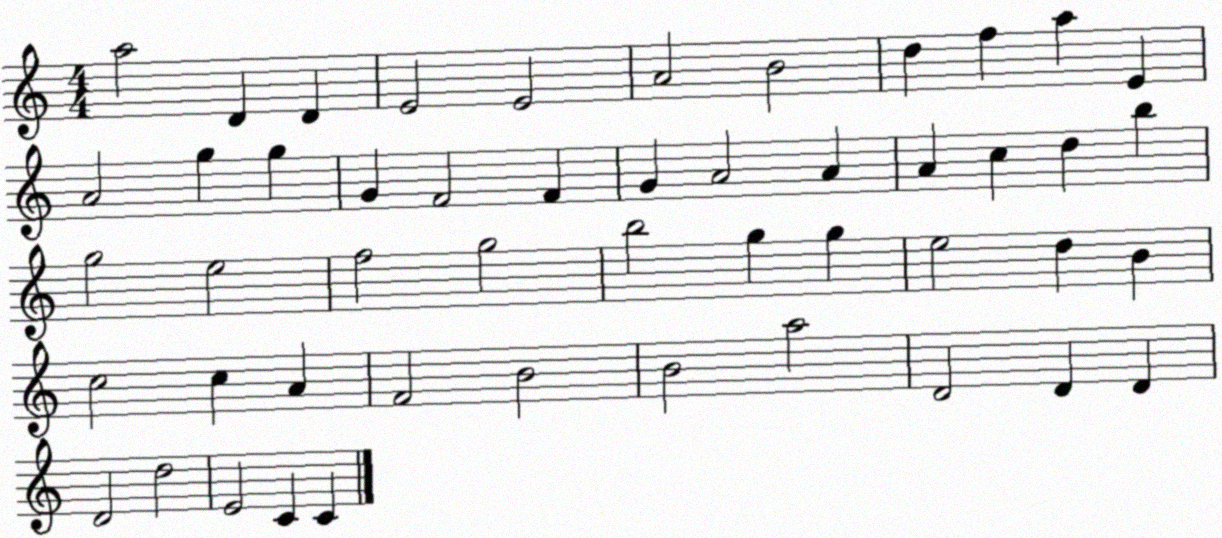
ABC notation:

X:1
T:
M:4/4
L:1/8
K:C
a4 D2 D2 | E4 E4 | A4 B4 | d2 f2 a2 E2 |
A4 g2 g2 | G2 F4 F2 | G2 A4 A2 | A2 c2 d2 b2 |
g4 e4 | f4 g4 | b4 g2 g2 | e4 d2 B2 |
c4 c2 A2 | F4 B4 | B4 a4 | D4 D2 D2 |
D4 d4 | E4 C2 C2 |]